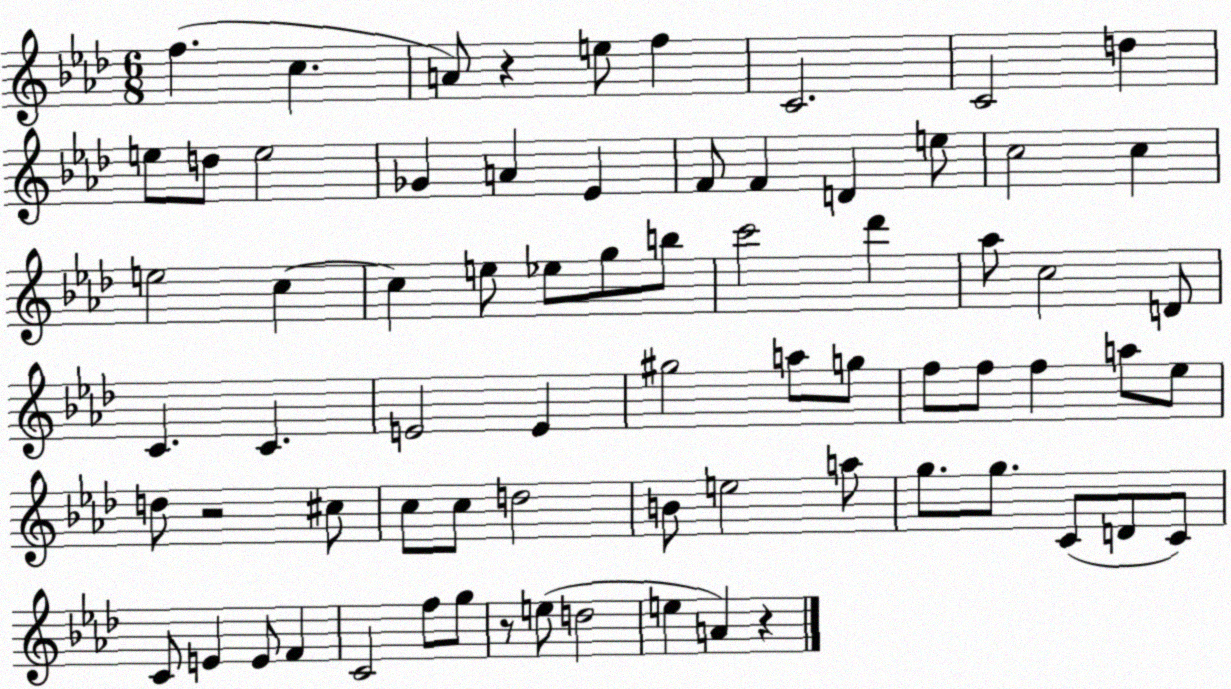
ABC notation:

X:1
T:
M:6/8
L:1/8
K:Ab
(f3 c3 | =A) z2 =e f2 | C6 | C4 =d2 |
=e =d =e4 | _G2 =A2 E2 | F F2 =D2 =e | c4 c2 |
=e4 c2- | c2 =e _e g =b | c'4 d'2 | a c4 =D |
C3 C3 | =E4 =E2 | ^g4 =a =g | f f f2 =a e |
=d z4 ^c | c c =d4 | =B =e4 =a | g3/2 g3/2 (C =D C) |
C =E2 =E F2 | C4 f g | z (=e =d4 | =e2 =A2) z2 |]